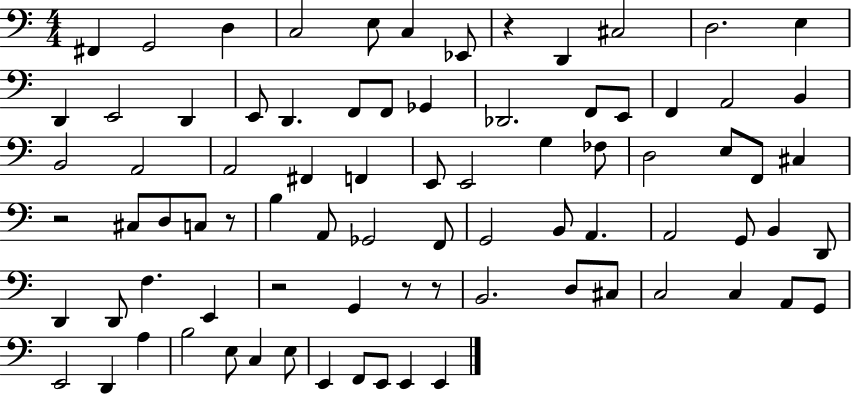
F#2/q G2/h D3/q C3/h E3/e C3/q Eb2/e R/q D2/q C#3/h D3/h. E3/q D2/q E2/h D2/q E2/e D2/q. F2/e F2/e Gb2/q Db2/h. F2/e E2/e F2/q A2/h B2/q B2/h A2/h A2/h F#2/q F2/q E2/e E2/h G3/q Fb3/e D3/h E3/e F2/e C#3/q R/h C#3/e D3/e C3/e R/e B3/q A2/e Gb2/h F2/e G2/h B2/e A2/q. A2/h G2/e B2/q D2/e D2/q D2/e F3/q. E2/q R/h G2/q R/e R/e B2/h. D3/e C#3/e C3/h C3/q A2/e G2/e E2/h D2/q A3/q B3/h E3/e C3/q E3/e E2/q F2/e E2/e E2/q E2/q